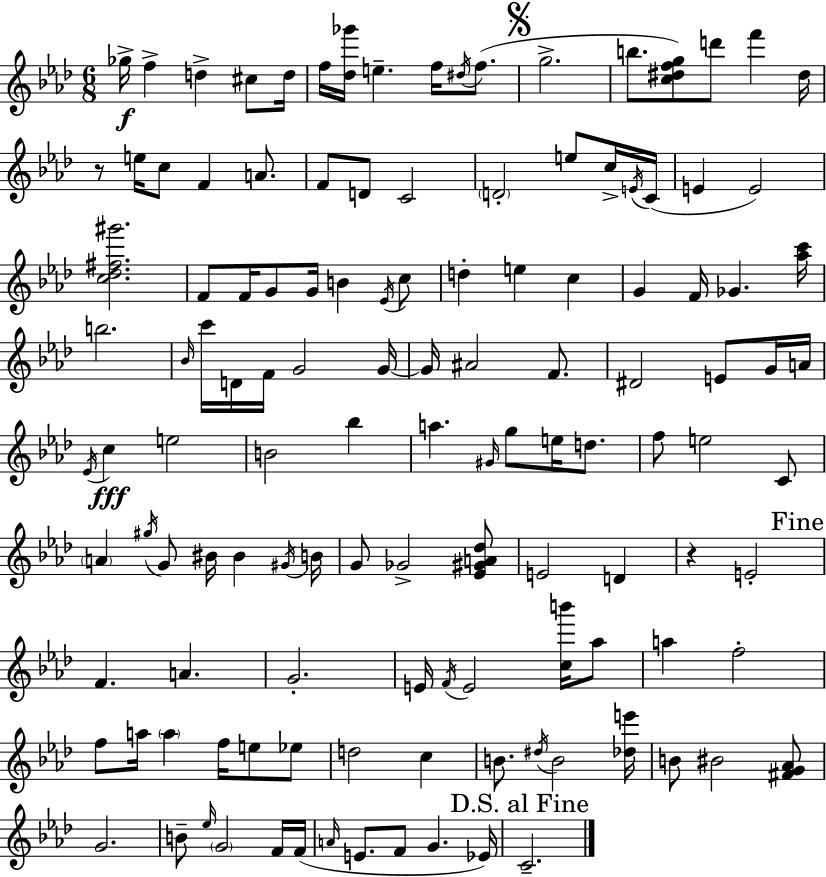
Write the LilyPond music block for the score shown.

{
  \clef treble
  \numericTimeSignature
  \time 6/8
  \key f \minor
  ges''16->\f f''4-> d''4-> cis''8 d''16 | f''16 <des'' ges'''>16 e''4.-- f''16 \acciaccatura { dis''16 }( f''8. | \mark \markup { \musicglyph "scripts.segno" } g''2.-> | b''8. <c'' dis'' f'' g''>8) d'''8 f'''4 dis''16 | \break r8 e''16 c''8 f'4 a'8. | f'8 d'8 c'2 | \parenthesize d'2-. e''8 c''16-> \acciaccatura { e'16 }( c'16 | e'4 e'2) | \break <c'' des'' fis'' gis'''>2. | f'8 f'16 g'8 g'16 b'4 \acciaccatura { ees'16 } c''8 | d''4-. e''4 c''4 | g'4 f'16 ges'4. <aes'' c'''>16 | \break b''2. | \grace { bes'16 } c'''16 d'16 f'16 g'2 g'16~ | g'16 ais'2 f'8. | dis'2 e'8 g'16 a'16 | \break \acciaccatura { ees'16 } c''4\fff e''2 | b'2 bes''4 | a''4. \grace { gis'16 } g''8 e''16 d''8. | f''8 e''2 c'8 | \break \parenthesize a'4 \acciaccatura { gis''16 } g'8 bis'16 bis'4 \acciaccatura { gis'16 } b'16 | g'8 ges'2-> <ees' gis' a' des''>8 | e'2 d'4 | r4 e'2-. | \break \once \override Score.RehearsalMark.break-visibility = #begin-of-line-invisible \once \override Score.RehearsalMark.self-alignment-X = #RIGHT \mark "Fine" f'4. a'4. | g'2.-. | e'16 \acciaccatura { f'16 } e'2 <c'' b'''>16 aes''8 | a''4 f''2-. | \break f''8 a''16 \parenthesize a''4 f''16 e''8 ees''8 | d''2 c''4 | b'8. \acciaccatura { dis''16 } b'2 <des'' e'''>16 | b'8 bis'2 <fis' g' aes'>8 | \break g'2. | b'8-- \grace { ees''16 } \parenthesize g'2 f'16 f'16( | \grace { a'16 } e'8. f'8 g'4. ees'16) | c'2.-- | \break \once \override Score.RehearsalMark.break-visibility = #begin-of-line-invisible \once \override Score.RehearsalMark.self-alignment-X = #RIGHT \mark "D.S. al Fine" \bar "|."
}